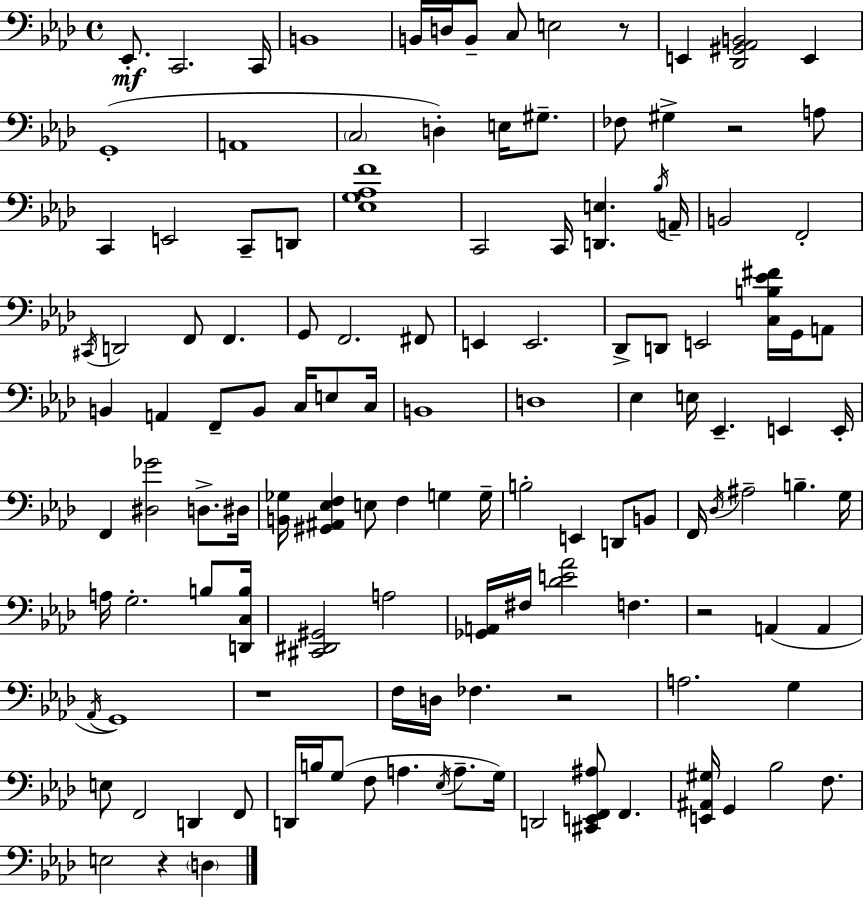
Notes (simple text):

Eb2/e. C2/h. C2/s B2/w B2/s D3/s B2/e C3/e E3/h R/e E2/q [Db2,G#2,Ab2,B2]/h E2/q G2/w A2/w C3/h D3/q E3/s G#3/e. Fb3/e G#3/q R/h A3/e C2/q E2/h C2/e D2/e [Eb3,G3,Ab3,F4]/w C2/h C2/s [D2,E3]/q. {Bb3/s} A2/s B2/h F2/h {C#2/s} D2/h F2/e F2/q. G2/e F2/h. F#2/e E2/q E2/h. Db2/e D2/e E2/h [C3,B3,Eb4,F#4]/s G2/s A2/e B2/q A2/q F2/e B2/e C3/s E3/e C3/s B2/w D3/w Eb3/q E3/s Eb2/q. E2/q E2/s F2/q [D#3,Gb4]/h D3/e. D#3/s [B2,Gb3]/s [G#2,A#2,Eb3,F3]/q E3/e F3/q G3/q G3/s B3/h E2/q D2/e B2/e F2/s {Db3/s} A#3/h B3/q. G3/s A3/s G3/h. B3/e [D2,C3,B3]/s [C#2,D#2,G#2]/h A3/h [Gb2,A2]/s F#3/s [Db4,E4,Ab4]/h F3/q. R/h A2/q A2/q {Ab2/s} G2/w R/w F3/s D3/s Fb3/q. R/h A3/h. G3/q E3/e F2/h D2/q F2/e D2/s B3/s G3/e F3/e A3/q. {Eb3/s} A3/e. G3/s D2/h [C#2,E2,F2,A#3]/e F2/q. [E2,A#2,G#3]/s G2/q Bb3/h F3/e. E3/h R/q D3/q